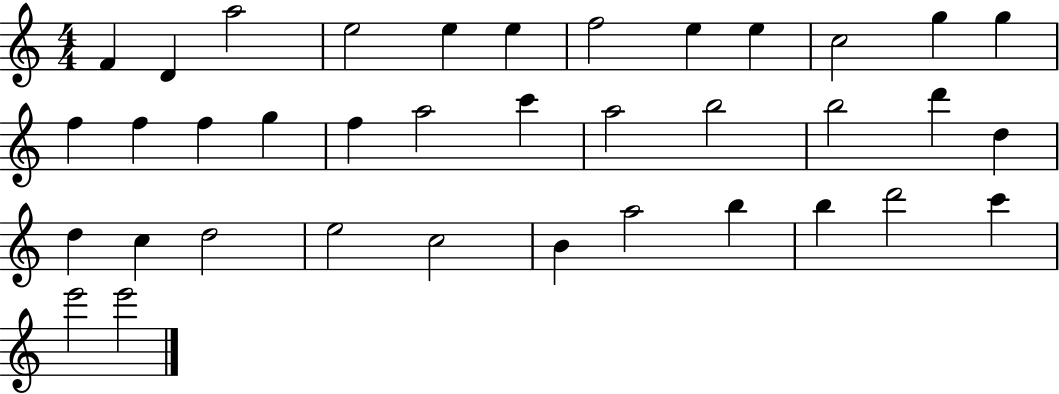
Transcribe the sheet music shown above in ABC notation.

X:1
T:
M:4/4
L:1/8
K:C
F2 D2 a4 | e4 e2 e2 | f4 e2 e2 | c4 g2 g2 |
f2 f2 f2 g2 | f2 a4 c'2 | a4 b4 | b4 d'2 d2 |
d2 c2 d4 | e4 c4 | B2 a4 b2 | b2 d'4 c'2 |
e'4 e'4 |]